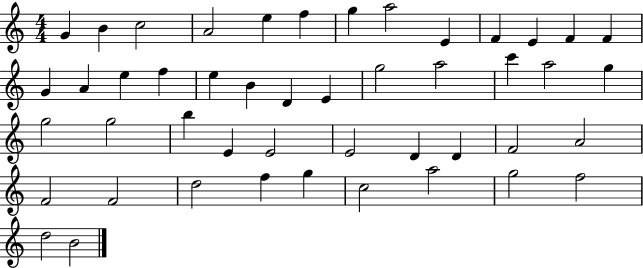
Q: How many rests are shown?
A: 0